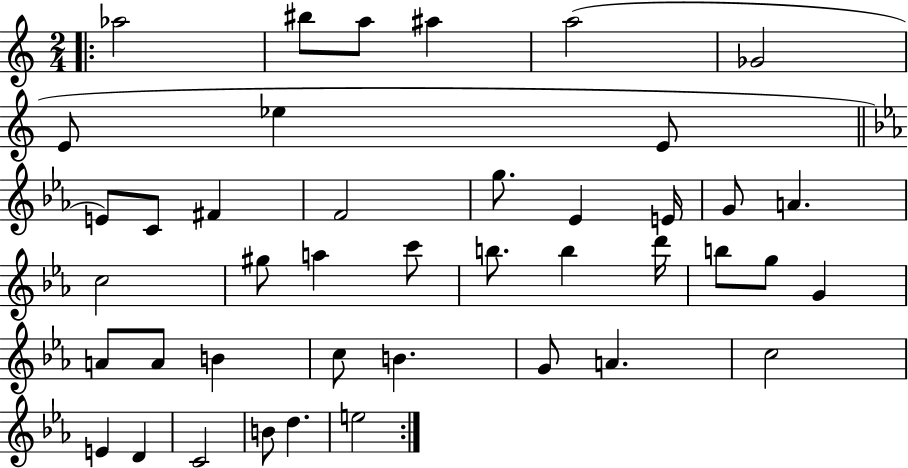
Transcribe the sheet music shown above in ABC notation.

X:1
T:
M:2/4
L:1/8
K:C
|: _a4 | ^b a ^a2 | (a4 | _G4 |
E _e2 =E ||
K:Eb
=E) C ^F2 | F4 | g3/2 E2 =E/2 | G =A3 |
c4 | ^g =a2 c' | =b3/2 =b2 d'/2 | =b g G2 |
=A =A =B2 | c =B3 | G =A3 | c4 |
=E2 D2 | C4 | =B d3 | =e4 :|